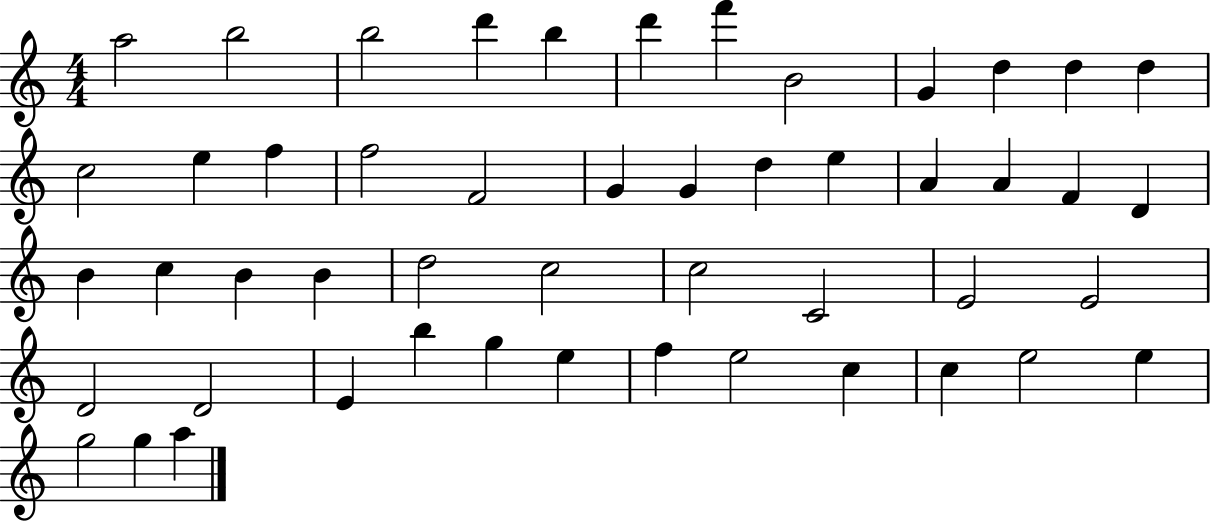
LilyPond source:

{
  \clef treble
  \numericTimeSignature
  \time 4/4
  \key c \major
  a''2 b''2 | b''2 d'''4 b''4 | d'''4 f'''4 b'2 | g'4 d''4 d''4 d''4 | \break c''2 e''4 f''4 | f''2 f'2 | g'4 g'4 d''4 e''4 | a'4 a'4 f'4 d'4 | \break b'4 c''4 b'4 b'4 | d''2 c''2 | c''2 c'2 | e'2 e'2 | \break d'2 d'2 | e'4 b''4 g''4 e''4 | f''4 e''2 c''4 | c''4 e''2 e''4 | \break g''2 g''4 a''4 | \bar "|."
}